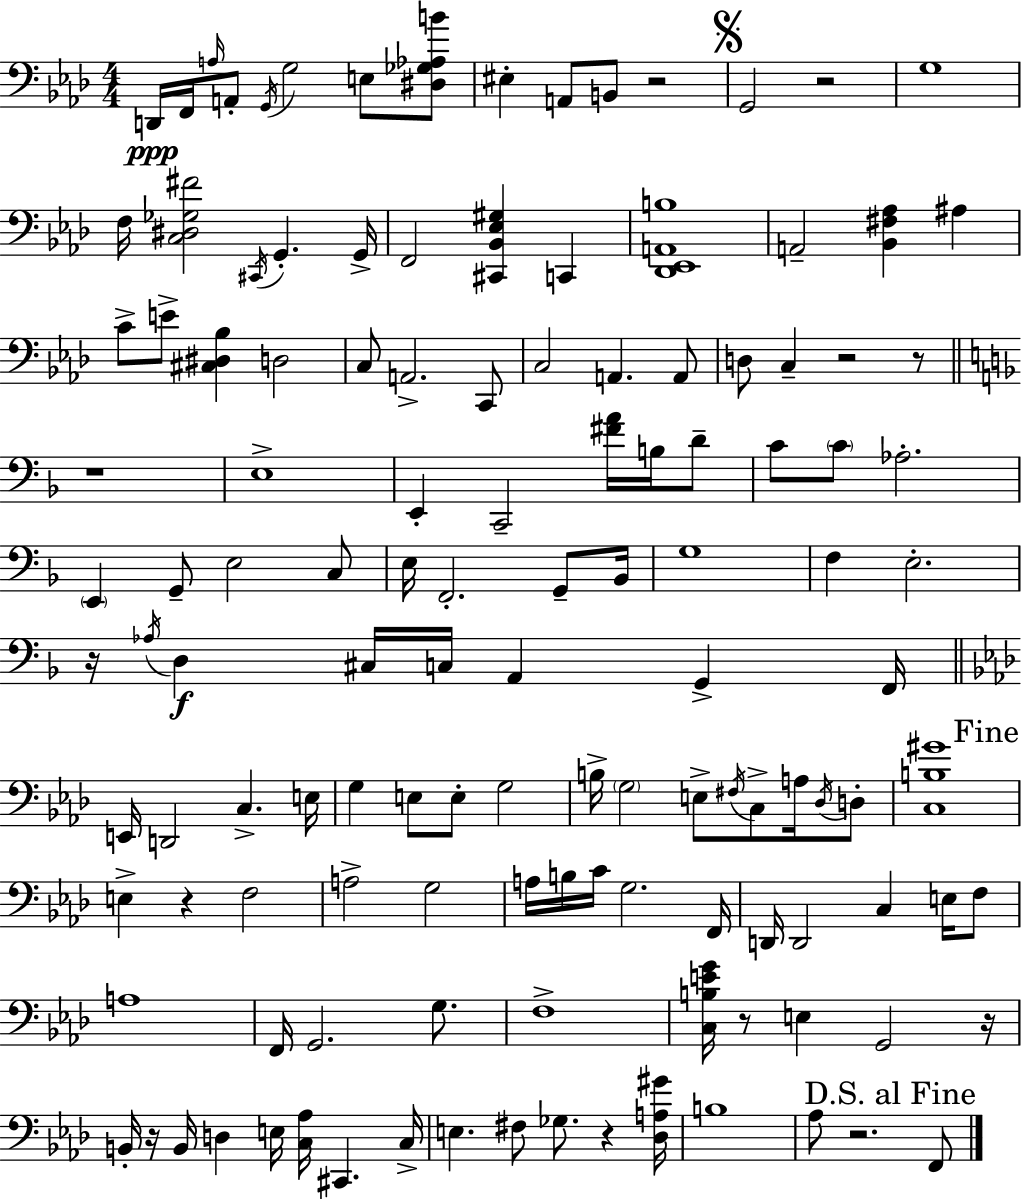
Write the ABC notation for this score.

X:1
T:
M:4/4
L:1/8
K:Fm clef=bass
!ppp!=D,,/2 F,,/2 {=A,/2} .=A,, {/G,,/2} G,4 =E, [^D,_G,_A,=B] | .^E,2 =A,, =B,, z4 !segno!| G,,4 z4 | G,8 |
F,/2 [C,^D,_G,^F]4 {/^C,,/2} .=G,,3 !accent!=G,,/2 | F,,4 [^C,,B,,E,^G,]2 =C,,2 | [D,,E,,=A,,=B,]8 | !tenuto!=A,,4 [B,,^F,_A,]2 ^A,2 |
!accent!C !accent!=E [^C,^D,B,]2 =D,4 | C, !accent!=A,,6 C,, | C,4 =A,,3 =A,, | =D, !tenuto!C,2 z4 z ||
K:Dm clef=bass
z8 | !accent!E,8 | .E,,2 !tenuto!C,,4 [^FA]/2 =B,/2 !tenuto!D | C C ._A,6 |
E,,2 !tenuto!G,, E,4 C, | E,/2 .F,,6 !tenuto!G,, B,,/2 | G,8 | F,2 .E,6 |
z/2 {/_A,/2} !f!D,2 ^C,/2 =C,/2 =A,,2 !accent!G,,2 F,,/2 ||
K:Ab clef=bass
=E,,/2 =D,,4 !accent!C,3 =E,/2 | G,2 =E, .=E, G,4 | !accent!=B,/2 G,4 !accent!=E, {/^F,/2} !accent!C, =A,/2 {/D,/2} .=D, | [C,=B,^G]8 "^Fine"|
!accent!=E,2 z2 F,4 | !accent!=A,4 G,4 | =A,/2 =B,/2 C/2 G,6 F,,/2 | =D,,/2 =D,,4 C,2 =E,/2 F, |
=A,8 | F,,/2 G,,6 G,3/2 | !accent!F,8 | [C,=B,=EG]/2 z =E,2 G,,4 z/2 |
.=B,,/2 z/2 =B,,/2 =D,2 =E,/2 [C,A,]/2 ^C,,3 !accent!=C,/2 | =E,3 ^F, _G,3/2 z2 [D,=A,^G]/2 | =B,8 | A, z6 F,, "^D.S. al Fine"|]